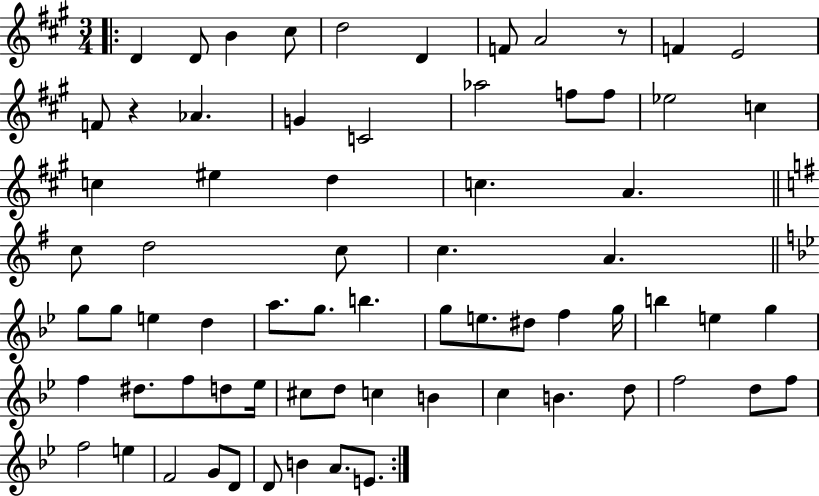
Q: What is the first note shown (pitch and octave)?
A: D4